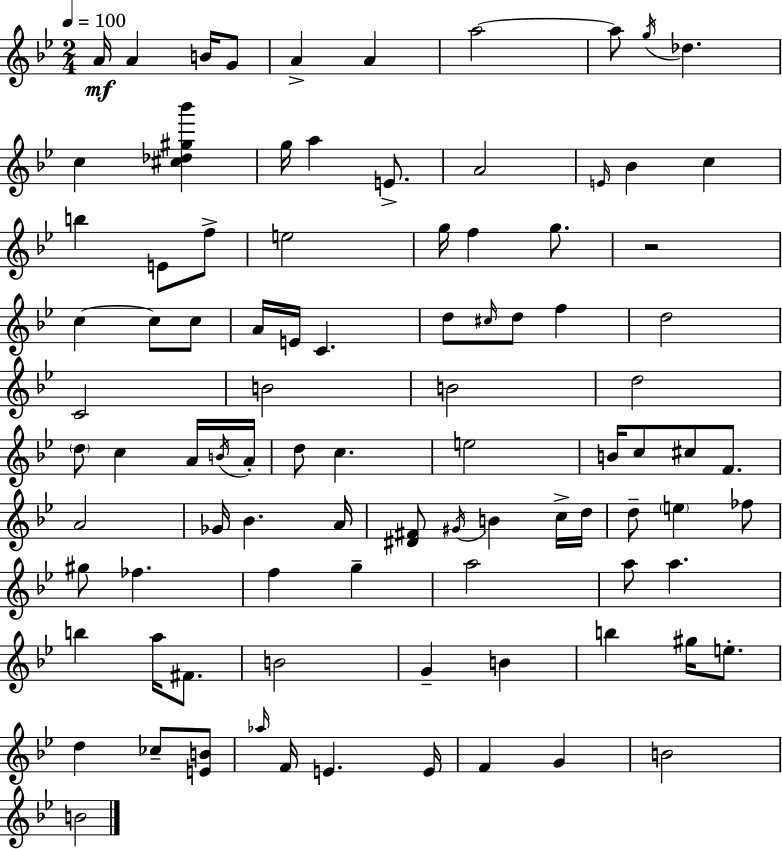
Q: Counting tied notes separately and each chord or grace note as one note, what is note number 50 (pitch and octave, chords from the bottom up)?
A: B4